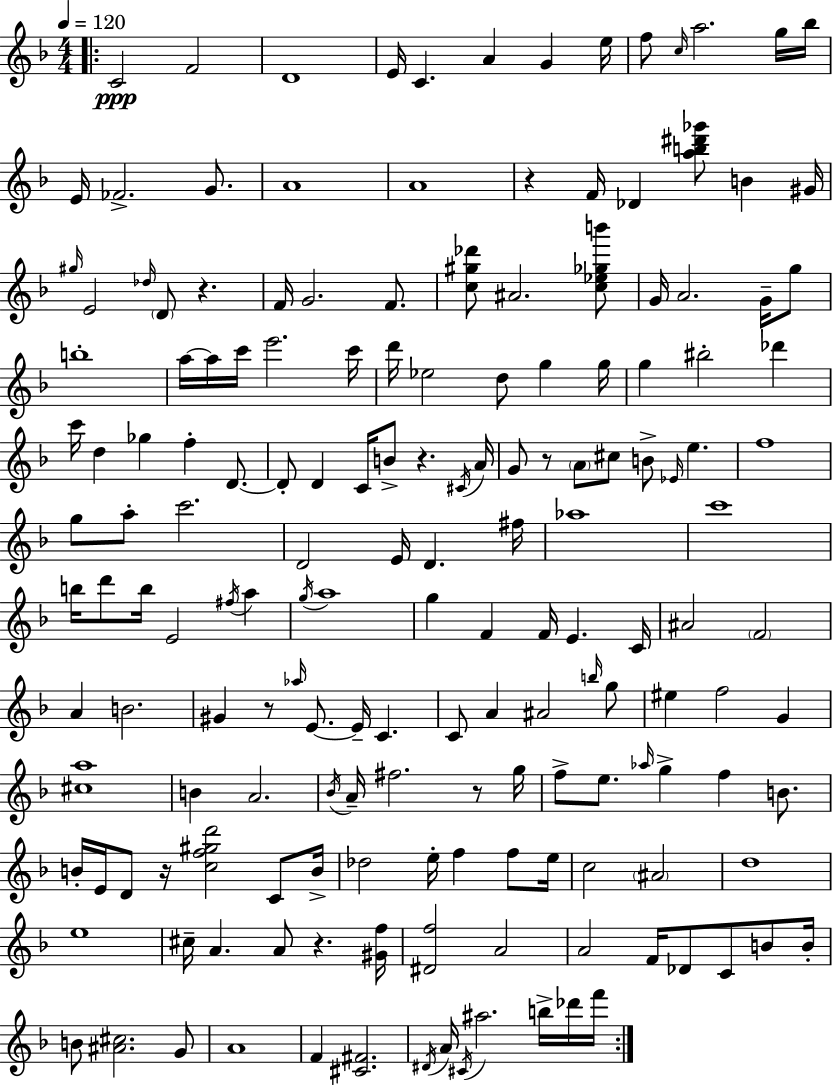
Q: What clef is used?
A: treble